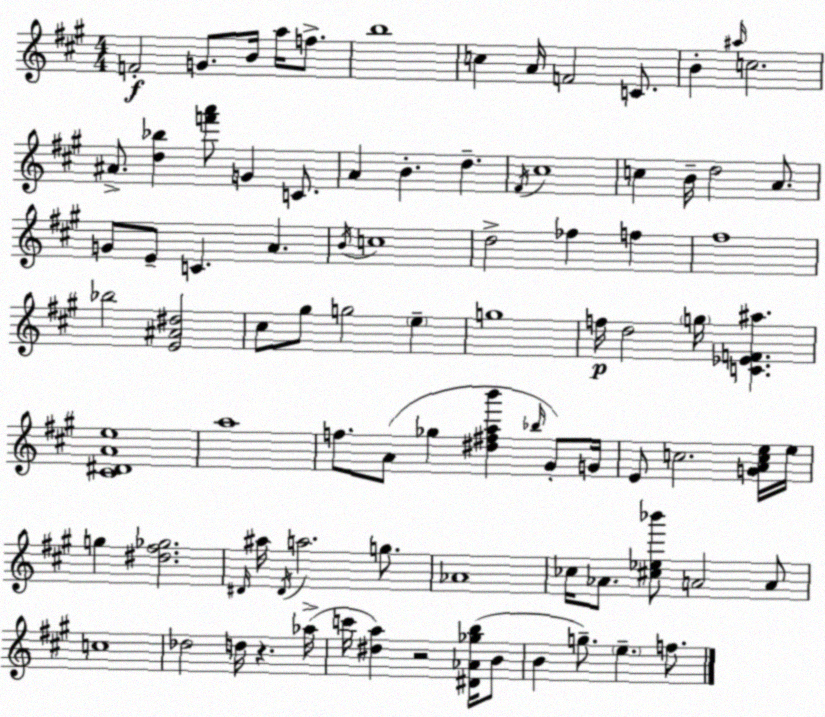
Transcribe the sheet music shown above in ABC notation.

X:1
T:
M:4/4
L:1/8
K:A
!f!.=F4 =G3/2 B/2 a/2 !accent!=f3/2 | b8 | =c2 A/2 =F4 =C3/2 | .B2 {^a/2} =c6 |
!accent!^A3/2 [d_b]2 [=f'=a'] =G2 =C3/2 | A2 .B3 !tenuto!d3 | {/F/2} c8 | =c2 !tenuto!B/2 d4 A3/2 |
=G !tenuto!E =C3 A3 | {/B/2} =c8 | !accent!d4 _f2 =f2 | f8 |
_b4 [E^A^d]4 | c g =g4 !tenuto!e2 | =g8 | !p!=f/2 d4 =g/2 [=C_E=F^a]3 |
[C^DAe]8 | a8 | =f3/2 (A _g2 [^d^fab']2 {_b/2} .^G) =G/2 | E =c6 [=GA=ce]/2 e/2 |
=g2 [^df_g]6 | {^D/2} ^a/2 {/^D/2} =a6 =g3/2 | _A8 | _c/2 _A3/2 [^c_e_b'] =A4 =A |
=c8 | _d4 =d/2 z3 (!accent!_a/2 | =c'/2 [^da]2) z4 ([^D_A_gb]/2 B | B2 !tenuto!=g3/2) !tenuto!e3 =f3/2 |]